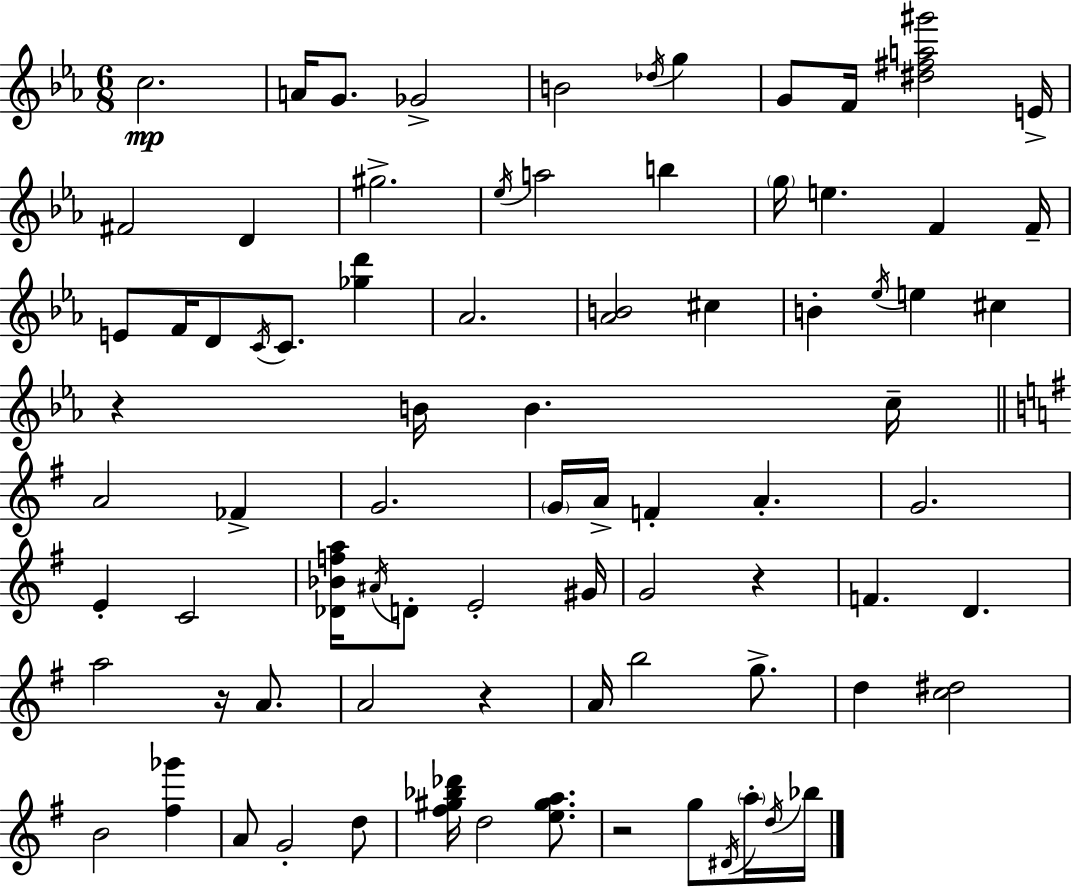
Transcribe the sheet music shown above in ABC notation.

X:1
T:
M:6/8
L:1/8
K:Eb
!mp!c6 | =A/2 G3/2 !accent!_G4 | =B4 {/_d/2} g2 | G F/2 [^d^f=a^g']4 !accent!=E/2 |
^F4 D2 | !accent!^g6 | {/e/2} =a4 =b2 | g/2 =e3 F2 !tenuto!F/2 |
=E F/2 D {/C/2} C3/2 [_gd']2 | A6 | [A=B]4 ^c2 | .=B2 {/e/2} =e2 ^c2 |
z2 =B/2 =B3 !tenuto!c/2 ||
K:G
A4 !accent!_F2 | G6 | G/2 !accent!A/2 .=F2 .A3 | G6 |
.E2 C4 | [_D_B=fa]/2 {/^A/2} .=D .E4 ^G/2 | G4 z2 | =F3 D3 |
a4 z/2 A3/2 | A4 z2 | A/2 b4 !accent!g3/2 | d2 [c^d]4 |
B4 [f_g']2 | A .G4 d | [f^g_b_d']/2 =d4 [e^ga]3/2 | z4 g {/^D/2} .a/2 {/=d/2} _b/2 |]